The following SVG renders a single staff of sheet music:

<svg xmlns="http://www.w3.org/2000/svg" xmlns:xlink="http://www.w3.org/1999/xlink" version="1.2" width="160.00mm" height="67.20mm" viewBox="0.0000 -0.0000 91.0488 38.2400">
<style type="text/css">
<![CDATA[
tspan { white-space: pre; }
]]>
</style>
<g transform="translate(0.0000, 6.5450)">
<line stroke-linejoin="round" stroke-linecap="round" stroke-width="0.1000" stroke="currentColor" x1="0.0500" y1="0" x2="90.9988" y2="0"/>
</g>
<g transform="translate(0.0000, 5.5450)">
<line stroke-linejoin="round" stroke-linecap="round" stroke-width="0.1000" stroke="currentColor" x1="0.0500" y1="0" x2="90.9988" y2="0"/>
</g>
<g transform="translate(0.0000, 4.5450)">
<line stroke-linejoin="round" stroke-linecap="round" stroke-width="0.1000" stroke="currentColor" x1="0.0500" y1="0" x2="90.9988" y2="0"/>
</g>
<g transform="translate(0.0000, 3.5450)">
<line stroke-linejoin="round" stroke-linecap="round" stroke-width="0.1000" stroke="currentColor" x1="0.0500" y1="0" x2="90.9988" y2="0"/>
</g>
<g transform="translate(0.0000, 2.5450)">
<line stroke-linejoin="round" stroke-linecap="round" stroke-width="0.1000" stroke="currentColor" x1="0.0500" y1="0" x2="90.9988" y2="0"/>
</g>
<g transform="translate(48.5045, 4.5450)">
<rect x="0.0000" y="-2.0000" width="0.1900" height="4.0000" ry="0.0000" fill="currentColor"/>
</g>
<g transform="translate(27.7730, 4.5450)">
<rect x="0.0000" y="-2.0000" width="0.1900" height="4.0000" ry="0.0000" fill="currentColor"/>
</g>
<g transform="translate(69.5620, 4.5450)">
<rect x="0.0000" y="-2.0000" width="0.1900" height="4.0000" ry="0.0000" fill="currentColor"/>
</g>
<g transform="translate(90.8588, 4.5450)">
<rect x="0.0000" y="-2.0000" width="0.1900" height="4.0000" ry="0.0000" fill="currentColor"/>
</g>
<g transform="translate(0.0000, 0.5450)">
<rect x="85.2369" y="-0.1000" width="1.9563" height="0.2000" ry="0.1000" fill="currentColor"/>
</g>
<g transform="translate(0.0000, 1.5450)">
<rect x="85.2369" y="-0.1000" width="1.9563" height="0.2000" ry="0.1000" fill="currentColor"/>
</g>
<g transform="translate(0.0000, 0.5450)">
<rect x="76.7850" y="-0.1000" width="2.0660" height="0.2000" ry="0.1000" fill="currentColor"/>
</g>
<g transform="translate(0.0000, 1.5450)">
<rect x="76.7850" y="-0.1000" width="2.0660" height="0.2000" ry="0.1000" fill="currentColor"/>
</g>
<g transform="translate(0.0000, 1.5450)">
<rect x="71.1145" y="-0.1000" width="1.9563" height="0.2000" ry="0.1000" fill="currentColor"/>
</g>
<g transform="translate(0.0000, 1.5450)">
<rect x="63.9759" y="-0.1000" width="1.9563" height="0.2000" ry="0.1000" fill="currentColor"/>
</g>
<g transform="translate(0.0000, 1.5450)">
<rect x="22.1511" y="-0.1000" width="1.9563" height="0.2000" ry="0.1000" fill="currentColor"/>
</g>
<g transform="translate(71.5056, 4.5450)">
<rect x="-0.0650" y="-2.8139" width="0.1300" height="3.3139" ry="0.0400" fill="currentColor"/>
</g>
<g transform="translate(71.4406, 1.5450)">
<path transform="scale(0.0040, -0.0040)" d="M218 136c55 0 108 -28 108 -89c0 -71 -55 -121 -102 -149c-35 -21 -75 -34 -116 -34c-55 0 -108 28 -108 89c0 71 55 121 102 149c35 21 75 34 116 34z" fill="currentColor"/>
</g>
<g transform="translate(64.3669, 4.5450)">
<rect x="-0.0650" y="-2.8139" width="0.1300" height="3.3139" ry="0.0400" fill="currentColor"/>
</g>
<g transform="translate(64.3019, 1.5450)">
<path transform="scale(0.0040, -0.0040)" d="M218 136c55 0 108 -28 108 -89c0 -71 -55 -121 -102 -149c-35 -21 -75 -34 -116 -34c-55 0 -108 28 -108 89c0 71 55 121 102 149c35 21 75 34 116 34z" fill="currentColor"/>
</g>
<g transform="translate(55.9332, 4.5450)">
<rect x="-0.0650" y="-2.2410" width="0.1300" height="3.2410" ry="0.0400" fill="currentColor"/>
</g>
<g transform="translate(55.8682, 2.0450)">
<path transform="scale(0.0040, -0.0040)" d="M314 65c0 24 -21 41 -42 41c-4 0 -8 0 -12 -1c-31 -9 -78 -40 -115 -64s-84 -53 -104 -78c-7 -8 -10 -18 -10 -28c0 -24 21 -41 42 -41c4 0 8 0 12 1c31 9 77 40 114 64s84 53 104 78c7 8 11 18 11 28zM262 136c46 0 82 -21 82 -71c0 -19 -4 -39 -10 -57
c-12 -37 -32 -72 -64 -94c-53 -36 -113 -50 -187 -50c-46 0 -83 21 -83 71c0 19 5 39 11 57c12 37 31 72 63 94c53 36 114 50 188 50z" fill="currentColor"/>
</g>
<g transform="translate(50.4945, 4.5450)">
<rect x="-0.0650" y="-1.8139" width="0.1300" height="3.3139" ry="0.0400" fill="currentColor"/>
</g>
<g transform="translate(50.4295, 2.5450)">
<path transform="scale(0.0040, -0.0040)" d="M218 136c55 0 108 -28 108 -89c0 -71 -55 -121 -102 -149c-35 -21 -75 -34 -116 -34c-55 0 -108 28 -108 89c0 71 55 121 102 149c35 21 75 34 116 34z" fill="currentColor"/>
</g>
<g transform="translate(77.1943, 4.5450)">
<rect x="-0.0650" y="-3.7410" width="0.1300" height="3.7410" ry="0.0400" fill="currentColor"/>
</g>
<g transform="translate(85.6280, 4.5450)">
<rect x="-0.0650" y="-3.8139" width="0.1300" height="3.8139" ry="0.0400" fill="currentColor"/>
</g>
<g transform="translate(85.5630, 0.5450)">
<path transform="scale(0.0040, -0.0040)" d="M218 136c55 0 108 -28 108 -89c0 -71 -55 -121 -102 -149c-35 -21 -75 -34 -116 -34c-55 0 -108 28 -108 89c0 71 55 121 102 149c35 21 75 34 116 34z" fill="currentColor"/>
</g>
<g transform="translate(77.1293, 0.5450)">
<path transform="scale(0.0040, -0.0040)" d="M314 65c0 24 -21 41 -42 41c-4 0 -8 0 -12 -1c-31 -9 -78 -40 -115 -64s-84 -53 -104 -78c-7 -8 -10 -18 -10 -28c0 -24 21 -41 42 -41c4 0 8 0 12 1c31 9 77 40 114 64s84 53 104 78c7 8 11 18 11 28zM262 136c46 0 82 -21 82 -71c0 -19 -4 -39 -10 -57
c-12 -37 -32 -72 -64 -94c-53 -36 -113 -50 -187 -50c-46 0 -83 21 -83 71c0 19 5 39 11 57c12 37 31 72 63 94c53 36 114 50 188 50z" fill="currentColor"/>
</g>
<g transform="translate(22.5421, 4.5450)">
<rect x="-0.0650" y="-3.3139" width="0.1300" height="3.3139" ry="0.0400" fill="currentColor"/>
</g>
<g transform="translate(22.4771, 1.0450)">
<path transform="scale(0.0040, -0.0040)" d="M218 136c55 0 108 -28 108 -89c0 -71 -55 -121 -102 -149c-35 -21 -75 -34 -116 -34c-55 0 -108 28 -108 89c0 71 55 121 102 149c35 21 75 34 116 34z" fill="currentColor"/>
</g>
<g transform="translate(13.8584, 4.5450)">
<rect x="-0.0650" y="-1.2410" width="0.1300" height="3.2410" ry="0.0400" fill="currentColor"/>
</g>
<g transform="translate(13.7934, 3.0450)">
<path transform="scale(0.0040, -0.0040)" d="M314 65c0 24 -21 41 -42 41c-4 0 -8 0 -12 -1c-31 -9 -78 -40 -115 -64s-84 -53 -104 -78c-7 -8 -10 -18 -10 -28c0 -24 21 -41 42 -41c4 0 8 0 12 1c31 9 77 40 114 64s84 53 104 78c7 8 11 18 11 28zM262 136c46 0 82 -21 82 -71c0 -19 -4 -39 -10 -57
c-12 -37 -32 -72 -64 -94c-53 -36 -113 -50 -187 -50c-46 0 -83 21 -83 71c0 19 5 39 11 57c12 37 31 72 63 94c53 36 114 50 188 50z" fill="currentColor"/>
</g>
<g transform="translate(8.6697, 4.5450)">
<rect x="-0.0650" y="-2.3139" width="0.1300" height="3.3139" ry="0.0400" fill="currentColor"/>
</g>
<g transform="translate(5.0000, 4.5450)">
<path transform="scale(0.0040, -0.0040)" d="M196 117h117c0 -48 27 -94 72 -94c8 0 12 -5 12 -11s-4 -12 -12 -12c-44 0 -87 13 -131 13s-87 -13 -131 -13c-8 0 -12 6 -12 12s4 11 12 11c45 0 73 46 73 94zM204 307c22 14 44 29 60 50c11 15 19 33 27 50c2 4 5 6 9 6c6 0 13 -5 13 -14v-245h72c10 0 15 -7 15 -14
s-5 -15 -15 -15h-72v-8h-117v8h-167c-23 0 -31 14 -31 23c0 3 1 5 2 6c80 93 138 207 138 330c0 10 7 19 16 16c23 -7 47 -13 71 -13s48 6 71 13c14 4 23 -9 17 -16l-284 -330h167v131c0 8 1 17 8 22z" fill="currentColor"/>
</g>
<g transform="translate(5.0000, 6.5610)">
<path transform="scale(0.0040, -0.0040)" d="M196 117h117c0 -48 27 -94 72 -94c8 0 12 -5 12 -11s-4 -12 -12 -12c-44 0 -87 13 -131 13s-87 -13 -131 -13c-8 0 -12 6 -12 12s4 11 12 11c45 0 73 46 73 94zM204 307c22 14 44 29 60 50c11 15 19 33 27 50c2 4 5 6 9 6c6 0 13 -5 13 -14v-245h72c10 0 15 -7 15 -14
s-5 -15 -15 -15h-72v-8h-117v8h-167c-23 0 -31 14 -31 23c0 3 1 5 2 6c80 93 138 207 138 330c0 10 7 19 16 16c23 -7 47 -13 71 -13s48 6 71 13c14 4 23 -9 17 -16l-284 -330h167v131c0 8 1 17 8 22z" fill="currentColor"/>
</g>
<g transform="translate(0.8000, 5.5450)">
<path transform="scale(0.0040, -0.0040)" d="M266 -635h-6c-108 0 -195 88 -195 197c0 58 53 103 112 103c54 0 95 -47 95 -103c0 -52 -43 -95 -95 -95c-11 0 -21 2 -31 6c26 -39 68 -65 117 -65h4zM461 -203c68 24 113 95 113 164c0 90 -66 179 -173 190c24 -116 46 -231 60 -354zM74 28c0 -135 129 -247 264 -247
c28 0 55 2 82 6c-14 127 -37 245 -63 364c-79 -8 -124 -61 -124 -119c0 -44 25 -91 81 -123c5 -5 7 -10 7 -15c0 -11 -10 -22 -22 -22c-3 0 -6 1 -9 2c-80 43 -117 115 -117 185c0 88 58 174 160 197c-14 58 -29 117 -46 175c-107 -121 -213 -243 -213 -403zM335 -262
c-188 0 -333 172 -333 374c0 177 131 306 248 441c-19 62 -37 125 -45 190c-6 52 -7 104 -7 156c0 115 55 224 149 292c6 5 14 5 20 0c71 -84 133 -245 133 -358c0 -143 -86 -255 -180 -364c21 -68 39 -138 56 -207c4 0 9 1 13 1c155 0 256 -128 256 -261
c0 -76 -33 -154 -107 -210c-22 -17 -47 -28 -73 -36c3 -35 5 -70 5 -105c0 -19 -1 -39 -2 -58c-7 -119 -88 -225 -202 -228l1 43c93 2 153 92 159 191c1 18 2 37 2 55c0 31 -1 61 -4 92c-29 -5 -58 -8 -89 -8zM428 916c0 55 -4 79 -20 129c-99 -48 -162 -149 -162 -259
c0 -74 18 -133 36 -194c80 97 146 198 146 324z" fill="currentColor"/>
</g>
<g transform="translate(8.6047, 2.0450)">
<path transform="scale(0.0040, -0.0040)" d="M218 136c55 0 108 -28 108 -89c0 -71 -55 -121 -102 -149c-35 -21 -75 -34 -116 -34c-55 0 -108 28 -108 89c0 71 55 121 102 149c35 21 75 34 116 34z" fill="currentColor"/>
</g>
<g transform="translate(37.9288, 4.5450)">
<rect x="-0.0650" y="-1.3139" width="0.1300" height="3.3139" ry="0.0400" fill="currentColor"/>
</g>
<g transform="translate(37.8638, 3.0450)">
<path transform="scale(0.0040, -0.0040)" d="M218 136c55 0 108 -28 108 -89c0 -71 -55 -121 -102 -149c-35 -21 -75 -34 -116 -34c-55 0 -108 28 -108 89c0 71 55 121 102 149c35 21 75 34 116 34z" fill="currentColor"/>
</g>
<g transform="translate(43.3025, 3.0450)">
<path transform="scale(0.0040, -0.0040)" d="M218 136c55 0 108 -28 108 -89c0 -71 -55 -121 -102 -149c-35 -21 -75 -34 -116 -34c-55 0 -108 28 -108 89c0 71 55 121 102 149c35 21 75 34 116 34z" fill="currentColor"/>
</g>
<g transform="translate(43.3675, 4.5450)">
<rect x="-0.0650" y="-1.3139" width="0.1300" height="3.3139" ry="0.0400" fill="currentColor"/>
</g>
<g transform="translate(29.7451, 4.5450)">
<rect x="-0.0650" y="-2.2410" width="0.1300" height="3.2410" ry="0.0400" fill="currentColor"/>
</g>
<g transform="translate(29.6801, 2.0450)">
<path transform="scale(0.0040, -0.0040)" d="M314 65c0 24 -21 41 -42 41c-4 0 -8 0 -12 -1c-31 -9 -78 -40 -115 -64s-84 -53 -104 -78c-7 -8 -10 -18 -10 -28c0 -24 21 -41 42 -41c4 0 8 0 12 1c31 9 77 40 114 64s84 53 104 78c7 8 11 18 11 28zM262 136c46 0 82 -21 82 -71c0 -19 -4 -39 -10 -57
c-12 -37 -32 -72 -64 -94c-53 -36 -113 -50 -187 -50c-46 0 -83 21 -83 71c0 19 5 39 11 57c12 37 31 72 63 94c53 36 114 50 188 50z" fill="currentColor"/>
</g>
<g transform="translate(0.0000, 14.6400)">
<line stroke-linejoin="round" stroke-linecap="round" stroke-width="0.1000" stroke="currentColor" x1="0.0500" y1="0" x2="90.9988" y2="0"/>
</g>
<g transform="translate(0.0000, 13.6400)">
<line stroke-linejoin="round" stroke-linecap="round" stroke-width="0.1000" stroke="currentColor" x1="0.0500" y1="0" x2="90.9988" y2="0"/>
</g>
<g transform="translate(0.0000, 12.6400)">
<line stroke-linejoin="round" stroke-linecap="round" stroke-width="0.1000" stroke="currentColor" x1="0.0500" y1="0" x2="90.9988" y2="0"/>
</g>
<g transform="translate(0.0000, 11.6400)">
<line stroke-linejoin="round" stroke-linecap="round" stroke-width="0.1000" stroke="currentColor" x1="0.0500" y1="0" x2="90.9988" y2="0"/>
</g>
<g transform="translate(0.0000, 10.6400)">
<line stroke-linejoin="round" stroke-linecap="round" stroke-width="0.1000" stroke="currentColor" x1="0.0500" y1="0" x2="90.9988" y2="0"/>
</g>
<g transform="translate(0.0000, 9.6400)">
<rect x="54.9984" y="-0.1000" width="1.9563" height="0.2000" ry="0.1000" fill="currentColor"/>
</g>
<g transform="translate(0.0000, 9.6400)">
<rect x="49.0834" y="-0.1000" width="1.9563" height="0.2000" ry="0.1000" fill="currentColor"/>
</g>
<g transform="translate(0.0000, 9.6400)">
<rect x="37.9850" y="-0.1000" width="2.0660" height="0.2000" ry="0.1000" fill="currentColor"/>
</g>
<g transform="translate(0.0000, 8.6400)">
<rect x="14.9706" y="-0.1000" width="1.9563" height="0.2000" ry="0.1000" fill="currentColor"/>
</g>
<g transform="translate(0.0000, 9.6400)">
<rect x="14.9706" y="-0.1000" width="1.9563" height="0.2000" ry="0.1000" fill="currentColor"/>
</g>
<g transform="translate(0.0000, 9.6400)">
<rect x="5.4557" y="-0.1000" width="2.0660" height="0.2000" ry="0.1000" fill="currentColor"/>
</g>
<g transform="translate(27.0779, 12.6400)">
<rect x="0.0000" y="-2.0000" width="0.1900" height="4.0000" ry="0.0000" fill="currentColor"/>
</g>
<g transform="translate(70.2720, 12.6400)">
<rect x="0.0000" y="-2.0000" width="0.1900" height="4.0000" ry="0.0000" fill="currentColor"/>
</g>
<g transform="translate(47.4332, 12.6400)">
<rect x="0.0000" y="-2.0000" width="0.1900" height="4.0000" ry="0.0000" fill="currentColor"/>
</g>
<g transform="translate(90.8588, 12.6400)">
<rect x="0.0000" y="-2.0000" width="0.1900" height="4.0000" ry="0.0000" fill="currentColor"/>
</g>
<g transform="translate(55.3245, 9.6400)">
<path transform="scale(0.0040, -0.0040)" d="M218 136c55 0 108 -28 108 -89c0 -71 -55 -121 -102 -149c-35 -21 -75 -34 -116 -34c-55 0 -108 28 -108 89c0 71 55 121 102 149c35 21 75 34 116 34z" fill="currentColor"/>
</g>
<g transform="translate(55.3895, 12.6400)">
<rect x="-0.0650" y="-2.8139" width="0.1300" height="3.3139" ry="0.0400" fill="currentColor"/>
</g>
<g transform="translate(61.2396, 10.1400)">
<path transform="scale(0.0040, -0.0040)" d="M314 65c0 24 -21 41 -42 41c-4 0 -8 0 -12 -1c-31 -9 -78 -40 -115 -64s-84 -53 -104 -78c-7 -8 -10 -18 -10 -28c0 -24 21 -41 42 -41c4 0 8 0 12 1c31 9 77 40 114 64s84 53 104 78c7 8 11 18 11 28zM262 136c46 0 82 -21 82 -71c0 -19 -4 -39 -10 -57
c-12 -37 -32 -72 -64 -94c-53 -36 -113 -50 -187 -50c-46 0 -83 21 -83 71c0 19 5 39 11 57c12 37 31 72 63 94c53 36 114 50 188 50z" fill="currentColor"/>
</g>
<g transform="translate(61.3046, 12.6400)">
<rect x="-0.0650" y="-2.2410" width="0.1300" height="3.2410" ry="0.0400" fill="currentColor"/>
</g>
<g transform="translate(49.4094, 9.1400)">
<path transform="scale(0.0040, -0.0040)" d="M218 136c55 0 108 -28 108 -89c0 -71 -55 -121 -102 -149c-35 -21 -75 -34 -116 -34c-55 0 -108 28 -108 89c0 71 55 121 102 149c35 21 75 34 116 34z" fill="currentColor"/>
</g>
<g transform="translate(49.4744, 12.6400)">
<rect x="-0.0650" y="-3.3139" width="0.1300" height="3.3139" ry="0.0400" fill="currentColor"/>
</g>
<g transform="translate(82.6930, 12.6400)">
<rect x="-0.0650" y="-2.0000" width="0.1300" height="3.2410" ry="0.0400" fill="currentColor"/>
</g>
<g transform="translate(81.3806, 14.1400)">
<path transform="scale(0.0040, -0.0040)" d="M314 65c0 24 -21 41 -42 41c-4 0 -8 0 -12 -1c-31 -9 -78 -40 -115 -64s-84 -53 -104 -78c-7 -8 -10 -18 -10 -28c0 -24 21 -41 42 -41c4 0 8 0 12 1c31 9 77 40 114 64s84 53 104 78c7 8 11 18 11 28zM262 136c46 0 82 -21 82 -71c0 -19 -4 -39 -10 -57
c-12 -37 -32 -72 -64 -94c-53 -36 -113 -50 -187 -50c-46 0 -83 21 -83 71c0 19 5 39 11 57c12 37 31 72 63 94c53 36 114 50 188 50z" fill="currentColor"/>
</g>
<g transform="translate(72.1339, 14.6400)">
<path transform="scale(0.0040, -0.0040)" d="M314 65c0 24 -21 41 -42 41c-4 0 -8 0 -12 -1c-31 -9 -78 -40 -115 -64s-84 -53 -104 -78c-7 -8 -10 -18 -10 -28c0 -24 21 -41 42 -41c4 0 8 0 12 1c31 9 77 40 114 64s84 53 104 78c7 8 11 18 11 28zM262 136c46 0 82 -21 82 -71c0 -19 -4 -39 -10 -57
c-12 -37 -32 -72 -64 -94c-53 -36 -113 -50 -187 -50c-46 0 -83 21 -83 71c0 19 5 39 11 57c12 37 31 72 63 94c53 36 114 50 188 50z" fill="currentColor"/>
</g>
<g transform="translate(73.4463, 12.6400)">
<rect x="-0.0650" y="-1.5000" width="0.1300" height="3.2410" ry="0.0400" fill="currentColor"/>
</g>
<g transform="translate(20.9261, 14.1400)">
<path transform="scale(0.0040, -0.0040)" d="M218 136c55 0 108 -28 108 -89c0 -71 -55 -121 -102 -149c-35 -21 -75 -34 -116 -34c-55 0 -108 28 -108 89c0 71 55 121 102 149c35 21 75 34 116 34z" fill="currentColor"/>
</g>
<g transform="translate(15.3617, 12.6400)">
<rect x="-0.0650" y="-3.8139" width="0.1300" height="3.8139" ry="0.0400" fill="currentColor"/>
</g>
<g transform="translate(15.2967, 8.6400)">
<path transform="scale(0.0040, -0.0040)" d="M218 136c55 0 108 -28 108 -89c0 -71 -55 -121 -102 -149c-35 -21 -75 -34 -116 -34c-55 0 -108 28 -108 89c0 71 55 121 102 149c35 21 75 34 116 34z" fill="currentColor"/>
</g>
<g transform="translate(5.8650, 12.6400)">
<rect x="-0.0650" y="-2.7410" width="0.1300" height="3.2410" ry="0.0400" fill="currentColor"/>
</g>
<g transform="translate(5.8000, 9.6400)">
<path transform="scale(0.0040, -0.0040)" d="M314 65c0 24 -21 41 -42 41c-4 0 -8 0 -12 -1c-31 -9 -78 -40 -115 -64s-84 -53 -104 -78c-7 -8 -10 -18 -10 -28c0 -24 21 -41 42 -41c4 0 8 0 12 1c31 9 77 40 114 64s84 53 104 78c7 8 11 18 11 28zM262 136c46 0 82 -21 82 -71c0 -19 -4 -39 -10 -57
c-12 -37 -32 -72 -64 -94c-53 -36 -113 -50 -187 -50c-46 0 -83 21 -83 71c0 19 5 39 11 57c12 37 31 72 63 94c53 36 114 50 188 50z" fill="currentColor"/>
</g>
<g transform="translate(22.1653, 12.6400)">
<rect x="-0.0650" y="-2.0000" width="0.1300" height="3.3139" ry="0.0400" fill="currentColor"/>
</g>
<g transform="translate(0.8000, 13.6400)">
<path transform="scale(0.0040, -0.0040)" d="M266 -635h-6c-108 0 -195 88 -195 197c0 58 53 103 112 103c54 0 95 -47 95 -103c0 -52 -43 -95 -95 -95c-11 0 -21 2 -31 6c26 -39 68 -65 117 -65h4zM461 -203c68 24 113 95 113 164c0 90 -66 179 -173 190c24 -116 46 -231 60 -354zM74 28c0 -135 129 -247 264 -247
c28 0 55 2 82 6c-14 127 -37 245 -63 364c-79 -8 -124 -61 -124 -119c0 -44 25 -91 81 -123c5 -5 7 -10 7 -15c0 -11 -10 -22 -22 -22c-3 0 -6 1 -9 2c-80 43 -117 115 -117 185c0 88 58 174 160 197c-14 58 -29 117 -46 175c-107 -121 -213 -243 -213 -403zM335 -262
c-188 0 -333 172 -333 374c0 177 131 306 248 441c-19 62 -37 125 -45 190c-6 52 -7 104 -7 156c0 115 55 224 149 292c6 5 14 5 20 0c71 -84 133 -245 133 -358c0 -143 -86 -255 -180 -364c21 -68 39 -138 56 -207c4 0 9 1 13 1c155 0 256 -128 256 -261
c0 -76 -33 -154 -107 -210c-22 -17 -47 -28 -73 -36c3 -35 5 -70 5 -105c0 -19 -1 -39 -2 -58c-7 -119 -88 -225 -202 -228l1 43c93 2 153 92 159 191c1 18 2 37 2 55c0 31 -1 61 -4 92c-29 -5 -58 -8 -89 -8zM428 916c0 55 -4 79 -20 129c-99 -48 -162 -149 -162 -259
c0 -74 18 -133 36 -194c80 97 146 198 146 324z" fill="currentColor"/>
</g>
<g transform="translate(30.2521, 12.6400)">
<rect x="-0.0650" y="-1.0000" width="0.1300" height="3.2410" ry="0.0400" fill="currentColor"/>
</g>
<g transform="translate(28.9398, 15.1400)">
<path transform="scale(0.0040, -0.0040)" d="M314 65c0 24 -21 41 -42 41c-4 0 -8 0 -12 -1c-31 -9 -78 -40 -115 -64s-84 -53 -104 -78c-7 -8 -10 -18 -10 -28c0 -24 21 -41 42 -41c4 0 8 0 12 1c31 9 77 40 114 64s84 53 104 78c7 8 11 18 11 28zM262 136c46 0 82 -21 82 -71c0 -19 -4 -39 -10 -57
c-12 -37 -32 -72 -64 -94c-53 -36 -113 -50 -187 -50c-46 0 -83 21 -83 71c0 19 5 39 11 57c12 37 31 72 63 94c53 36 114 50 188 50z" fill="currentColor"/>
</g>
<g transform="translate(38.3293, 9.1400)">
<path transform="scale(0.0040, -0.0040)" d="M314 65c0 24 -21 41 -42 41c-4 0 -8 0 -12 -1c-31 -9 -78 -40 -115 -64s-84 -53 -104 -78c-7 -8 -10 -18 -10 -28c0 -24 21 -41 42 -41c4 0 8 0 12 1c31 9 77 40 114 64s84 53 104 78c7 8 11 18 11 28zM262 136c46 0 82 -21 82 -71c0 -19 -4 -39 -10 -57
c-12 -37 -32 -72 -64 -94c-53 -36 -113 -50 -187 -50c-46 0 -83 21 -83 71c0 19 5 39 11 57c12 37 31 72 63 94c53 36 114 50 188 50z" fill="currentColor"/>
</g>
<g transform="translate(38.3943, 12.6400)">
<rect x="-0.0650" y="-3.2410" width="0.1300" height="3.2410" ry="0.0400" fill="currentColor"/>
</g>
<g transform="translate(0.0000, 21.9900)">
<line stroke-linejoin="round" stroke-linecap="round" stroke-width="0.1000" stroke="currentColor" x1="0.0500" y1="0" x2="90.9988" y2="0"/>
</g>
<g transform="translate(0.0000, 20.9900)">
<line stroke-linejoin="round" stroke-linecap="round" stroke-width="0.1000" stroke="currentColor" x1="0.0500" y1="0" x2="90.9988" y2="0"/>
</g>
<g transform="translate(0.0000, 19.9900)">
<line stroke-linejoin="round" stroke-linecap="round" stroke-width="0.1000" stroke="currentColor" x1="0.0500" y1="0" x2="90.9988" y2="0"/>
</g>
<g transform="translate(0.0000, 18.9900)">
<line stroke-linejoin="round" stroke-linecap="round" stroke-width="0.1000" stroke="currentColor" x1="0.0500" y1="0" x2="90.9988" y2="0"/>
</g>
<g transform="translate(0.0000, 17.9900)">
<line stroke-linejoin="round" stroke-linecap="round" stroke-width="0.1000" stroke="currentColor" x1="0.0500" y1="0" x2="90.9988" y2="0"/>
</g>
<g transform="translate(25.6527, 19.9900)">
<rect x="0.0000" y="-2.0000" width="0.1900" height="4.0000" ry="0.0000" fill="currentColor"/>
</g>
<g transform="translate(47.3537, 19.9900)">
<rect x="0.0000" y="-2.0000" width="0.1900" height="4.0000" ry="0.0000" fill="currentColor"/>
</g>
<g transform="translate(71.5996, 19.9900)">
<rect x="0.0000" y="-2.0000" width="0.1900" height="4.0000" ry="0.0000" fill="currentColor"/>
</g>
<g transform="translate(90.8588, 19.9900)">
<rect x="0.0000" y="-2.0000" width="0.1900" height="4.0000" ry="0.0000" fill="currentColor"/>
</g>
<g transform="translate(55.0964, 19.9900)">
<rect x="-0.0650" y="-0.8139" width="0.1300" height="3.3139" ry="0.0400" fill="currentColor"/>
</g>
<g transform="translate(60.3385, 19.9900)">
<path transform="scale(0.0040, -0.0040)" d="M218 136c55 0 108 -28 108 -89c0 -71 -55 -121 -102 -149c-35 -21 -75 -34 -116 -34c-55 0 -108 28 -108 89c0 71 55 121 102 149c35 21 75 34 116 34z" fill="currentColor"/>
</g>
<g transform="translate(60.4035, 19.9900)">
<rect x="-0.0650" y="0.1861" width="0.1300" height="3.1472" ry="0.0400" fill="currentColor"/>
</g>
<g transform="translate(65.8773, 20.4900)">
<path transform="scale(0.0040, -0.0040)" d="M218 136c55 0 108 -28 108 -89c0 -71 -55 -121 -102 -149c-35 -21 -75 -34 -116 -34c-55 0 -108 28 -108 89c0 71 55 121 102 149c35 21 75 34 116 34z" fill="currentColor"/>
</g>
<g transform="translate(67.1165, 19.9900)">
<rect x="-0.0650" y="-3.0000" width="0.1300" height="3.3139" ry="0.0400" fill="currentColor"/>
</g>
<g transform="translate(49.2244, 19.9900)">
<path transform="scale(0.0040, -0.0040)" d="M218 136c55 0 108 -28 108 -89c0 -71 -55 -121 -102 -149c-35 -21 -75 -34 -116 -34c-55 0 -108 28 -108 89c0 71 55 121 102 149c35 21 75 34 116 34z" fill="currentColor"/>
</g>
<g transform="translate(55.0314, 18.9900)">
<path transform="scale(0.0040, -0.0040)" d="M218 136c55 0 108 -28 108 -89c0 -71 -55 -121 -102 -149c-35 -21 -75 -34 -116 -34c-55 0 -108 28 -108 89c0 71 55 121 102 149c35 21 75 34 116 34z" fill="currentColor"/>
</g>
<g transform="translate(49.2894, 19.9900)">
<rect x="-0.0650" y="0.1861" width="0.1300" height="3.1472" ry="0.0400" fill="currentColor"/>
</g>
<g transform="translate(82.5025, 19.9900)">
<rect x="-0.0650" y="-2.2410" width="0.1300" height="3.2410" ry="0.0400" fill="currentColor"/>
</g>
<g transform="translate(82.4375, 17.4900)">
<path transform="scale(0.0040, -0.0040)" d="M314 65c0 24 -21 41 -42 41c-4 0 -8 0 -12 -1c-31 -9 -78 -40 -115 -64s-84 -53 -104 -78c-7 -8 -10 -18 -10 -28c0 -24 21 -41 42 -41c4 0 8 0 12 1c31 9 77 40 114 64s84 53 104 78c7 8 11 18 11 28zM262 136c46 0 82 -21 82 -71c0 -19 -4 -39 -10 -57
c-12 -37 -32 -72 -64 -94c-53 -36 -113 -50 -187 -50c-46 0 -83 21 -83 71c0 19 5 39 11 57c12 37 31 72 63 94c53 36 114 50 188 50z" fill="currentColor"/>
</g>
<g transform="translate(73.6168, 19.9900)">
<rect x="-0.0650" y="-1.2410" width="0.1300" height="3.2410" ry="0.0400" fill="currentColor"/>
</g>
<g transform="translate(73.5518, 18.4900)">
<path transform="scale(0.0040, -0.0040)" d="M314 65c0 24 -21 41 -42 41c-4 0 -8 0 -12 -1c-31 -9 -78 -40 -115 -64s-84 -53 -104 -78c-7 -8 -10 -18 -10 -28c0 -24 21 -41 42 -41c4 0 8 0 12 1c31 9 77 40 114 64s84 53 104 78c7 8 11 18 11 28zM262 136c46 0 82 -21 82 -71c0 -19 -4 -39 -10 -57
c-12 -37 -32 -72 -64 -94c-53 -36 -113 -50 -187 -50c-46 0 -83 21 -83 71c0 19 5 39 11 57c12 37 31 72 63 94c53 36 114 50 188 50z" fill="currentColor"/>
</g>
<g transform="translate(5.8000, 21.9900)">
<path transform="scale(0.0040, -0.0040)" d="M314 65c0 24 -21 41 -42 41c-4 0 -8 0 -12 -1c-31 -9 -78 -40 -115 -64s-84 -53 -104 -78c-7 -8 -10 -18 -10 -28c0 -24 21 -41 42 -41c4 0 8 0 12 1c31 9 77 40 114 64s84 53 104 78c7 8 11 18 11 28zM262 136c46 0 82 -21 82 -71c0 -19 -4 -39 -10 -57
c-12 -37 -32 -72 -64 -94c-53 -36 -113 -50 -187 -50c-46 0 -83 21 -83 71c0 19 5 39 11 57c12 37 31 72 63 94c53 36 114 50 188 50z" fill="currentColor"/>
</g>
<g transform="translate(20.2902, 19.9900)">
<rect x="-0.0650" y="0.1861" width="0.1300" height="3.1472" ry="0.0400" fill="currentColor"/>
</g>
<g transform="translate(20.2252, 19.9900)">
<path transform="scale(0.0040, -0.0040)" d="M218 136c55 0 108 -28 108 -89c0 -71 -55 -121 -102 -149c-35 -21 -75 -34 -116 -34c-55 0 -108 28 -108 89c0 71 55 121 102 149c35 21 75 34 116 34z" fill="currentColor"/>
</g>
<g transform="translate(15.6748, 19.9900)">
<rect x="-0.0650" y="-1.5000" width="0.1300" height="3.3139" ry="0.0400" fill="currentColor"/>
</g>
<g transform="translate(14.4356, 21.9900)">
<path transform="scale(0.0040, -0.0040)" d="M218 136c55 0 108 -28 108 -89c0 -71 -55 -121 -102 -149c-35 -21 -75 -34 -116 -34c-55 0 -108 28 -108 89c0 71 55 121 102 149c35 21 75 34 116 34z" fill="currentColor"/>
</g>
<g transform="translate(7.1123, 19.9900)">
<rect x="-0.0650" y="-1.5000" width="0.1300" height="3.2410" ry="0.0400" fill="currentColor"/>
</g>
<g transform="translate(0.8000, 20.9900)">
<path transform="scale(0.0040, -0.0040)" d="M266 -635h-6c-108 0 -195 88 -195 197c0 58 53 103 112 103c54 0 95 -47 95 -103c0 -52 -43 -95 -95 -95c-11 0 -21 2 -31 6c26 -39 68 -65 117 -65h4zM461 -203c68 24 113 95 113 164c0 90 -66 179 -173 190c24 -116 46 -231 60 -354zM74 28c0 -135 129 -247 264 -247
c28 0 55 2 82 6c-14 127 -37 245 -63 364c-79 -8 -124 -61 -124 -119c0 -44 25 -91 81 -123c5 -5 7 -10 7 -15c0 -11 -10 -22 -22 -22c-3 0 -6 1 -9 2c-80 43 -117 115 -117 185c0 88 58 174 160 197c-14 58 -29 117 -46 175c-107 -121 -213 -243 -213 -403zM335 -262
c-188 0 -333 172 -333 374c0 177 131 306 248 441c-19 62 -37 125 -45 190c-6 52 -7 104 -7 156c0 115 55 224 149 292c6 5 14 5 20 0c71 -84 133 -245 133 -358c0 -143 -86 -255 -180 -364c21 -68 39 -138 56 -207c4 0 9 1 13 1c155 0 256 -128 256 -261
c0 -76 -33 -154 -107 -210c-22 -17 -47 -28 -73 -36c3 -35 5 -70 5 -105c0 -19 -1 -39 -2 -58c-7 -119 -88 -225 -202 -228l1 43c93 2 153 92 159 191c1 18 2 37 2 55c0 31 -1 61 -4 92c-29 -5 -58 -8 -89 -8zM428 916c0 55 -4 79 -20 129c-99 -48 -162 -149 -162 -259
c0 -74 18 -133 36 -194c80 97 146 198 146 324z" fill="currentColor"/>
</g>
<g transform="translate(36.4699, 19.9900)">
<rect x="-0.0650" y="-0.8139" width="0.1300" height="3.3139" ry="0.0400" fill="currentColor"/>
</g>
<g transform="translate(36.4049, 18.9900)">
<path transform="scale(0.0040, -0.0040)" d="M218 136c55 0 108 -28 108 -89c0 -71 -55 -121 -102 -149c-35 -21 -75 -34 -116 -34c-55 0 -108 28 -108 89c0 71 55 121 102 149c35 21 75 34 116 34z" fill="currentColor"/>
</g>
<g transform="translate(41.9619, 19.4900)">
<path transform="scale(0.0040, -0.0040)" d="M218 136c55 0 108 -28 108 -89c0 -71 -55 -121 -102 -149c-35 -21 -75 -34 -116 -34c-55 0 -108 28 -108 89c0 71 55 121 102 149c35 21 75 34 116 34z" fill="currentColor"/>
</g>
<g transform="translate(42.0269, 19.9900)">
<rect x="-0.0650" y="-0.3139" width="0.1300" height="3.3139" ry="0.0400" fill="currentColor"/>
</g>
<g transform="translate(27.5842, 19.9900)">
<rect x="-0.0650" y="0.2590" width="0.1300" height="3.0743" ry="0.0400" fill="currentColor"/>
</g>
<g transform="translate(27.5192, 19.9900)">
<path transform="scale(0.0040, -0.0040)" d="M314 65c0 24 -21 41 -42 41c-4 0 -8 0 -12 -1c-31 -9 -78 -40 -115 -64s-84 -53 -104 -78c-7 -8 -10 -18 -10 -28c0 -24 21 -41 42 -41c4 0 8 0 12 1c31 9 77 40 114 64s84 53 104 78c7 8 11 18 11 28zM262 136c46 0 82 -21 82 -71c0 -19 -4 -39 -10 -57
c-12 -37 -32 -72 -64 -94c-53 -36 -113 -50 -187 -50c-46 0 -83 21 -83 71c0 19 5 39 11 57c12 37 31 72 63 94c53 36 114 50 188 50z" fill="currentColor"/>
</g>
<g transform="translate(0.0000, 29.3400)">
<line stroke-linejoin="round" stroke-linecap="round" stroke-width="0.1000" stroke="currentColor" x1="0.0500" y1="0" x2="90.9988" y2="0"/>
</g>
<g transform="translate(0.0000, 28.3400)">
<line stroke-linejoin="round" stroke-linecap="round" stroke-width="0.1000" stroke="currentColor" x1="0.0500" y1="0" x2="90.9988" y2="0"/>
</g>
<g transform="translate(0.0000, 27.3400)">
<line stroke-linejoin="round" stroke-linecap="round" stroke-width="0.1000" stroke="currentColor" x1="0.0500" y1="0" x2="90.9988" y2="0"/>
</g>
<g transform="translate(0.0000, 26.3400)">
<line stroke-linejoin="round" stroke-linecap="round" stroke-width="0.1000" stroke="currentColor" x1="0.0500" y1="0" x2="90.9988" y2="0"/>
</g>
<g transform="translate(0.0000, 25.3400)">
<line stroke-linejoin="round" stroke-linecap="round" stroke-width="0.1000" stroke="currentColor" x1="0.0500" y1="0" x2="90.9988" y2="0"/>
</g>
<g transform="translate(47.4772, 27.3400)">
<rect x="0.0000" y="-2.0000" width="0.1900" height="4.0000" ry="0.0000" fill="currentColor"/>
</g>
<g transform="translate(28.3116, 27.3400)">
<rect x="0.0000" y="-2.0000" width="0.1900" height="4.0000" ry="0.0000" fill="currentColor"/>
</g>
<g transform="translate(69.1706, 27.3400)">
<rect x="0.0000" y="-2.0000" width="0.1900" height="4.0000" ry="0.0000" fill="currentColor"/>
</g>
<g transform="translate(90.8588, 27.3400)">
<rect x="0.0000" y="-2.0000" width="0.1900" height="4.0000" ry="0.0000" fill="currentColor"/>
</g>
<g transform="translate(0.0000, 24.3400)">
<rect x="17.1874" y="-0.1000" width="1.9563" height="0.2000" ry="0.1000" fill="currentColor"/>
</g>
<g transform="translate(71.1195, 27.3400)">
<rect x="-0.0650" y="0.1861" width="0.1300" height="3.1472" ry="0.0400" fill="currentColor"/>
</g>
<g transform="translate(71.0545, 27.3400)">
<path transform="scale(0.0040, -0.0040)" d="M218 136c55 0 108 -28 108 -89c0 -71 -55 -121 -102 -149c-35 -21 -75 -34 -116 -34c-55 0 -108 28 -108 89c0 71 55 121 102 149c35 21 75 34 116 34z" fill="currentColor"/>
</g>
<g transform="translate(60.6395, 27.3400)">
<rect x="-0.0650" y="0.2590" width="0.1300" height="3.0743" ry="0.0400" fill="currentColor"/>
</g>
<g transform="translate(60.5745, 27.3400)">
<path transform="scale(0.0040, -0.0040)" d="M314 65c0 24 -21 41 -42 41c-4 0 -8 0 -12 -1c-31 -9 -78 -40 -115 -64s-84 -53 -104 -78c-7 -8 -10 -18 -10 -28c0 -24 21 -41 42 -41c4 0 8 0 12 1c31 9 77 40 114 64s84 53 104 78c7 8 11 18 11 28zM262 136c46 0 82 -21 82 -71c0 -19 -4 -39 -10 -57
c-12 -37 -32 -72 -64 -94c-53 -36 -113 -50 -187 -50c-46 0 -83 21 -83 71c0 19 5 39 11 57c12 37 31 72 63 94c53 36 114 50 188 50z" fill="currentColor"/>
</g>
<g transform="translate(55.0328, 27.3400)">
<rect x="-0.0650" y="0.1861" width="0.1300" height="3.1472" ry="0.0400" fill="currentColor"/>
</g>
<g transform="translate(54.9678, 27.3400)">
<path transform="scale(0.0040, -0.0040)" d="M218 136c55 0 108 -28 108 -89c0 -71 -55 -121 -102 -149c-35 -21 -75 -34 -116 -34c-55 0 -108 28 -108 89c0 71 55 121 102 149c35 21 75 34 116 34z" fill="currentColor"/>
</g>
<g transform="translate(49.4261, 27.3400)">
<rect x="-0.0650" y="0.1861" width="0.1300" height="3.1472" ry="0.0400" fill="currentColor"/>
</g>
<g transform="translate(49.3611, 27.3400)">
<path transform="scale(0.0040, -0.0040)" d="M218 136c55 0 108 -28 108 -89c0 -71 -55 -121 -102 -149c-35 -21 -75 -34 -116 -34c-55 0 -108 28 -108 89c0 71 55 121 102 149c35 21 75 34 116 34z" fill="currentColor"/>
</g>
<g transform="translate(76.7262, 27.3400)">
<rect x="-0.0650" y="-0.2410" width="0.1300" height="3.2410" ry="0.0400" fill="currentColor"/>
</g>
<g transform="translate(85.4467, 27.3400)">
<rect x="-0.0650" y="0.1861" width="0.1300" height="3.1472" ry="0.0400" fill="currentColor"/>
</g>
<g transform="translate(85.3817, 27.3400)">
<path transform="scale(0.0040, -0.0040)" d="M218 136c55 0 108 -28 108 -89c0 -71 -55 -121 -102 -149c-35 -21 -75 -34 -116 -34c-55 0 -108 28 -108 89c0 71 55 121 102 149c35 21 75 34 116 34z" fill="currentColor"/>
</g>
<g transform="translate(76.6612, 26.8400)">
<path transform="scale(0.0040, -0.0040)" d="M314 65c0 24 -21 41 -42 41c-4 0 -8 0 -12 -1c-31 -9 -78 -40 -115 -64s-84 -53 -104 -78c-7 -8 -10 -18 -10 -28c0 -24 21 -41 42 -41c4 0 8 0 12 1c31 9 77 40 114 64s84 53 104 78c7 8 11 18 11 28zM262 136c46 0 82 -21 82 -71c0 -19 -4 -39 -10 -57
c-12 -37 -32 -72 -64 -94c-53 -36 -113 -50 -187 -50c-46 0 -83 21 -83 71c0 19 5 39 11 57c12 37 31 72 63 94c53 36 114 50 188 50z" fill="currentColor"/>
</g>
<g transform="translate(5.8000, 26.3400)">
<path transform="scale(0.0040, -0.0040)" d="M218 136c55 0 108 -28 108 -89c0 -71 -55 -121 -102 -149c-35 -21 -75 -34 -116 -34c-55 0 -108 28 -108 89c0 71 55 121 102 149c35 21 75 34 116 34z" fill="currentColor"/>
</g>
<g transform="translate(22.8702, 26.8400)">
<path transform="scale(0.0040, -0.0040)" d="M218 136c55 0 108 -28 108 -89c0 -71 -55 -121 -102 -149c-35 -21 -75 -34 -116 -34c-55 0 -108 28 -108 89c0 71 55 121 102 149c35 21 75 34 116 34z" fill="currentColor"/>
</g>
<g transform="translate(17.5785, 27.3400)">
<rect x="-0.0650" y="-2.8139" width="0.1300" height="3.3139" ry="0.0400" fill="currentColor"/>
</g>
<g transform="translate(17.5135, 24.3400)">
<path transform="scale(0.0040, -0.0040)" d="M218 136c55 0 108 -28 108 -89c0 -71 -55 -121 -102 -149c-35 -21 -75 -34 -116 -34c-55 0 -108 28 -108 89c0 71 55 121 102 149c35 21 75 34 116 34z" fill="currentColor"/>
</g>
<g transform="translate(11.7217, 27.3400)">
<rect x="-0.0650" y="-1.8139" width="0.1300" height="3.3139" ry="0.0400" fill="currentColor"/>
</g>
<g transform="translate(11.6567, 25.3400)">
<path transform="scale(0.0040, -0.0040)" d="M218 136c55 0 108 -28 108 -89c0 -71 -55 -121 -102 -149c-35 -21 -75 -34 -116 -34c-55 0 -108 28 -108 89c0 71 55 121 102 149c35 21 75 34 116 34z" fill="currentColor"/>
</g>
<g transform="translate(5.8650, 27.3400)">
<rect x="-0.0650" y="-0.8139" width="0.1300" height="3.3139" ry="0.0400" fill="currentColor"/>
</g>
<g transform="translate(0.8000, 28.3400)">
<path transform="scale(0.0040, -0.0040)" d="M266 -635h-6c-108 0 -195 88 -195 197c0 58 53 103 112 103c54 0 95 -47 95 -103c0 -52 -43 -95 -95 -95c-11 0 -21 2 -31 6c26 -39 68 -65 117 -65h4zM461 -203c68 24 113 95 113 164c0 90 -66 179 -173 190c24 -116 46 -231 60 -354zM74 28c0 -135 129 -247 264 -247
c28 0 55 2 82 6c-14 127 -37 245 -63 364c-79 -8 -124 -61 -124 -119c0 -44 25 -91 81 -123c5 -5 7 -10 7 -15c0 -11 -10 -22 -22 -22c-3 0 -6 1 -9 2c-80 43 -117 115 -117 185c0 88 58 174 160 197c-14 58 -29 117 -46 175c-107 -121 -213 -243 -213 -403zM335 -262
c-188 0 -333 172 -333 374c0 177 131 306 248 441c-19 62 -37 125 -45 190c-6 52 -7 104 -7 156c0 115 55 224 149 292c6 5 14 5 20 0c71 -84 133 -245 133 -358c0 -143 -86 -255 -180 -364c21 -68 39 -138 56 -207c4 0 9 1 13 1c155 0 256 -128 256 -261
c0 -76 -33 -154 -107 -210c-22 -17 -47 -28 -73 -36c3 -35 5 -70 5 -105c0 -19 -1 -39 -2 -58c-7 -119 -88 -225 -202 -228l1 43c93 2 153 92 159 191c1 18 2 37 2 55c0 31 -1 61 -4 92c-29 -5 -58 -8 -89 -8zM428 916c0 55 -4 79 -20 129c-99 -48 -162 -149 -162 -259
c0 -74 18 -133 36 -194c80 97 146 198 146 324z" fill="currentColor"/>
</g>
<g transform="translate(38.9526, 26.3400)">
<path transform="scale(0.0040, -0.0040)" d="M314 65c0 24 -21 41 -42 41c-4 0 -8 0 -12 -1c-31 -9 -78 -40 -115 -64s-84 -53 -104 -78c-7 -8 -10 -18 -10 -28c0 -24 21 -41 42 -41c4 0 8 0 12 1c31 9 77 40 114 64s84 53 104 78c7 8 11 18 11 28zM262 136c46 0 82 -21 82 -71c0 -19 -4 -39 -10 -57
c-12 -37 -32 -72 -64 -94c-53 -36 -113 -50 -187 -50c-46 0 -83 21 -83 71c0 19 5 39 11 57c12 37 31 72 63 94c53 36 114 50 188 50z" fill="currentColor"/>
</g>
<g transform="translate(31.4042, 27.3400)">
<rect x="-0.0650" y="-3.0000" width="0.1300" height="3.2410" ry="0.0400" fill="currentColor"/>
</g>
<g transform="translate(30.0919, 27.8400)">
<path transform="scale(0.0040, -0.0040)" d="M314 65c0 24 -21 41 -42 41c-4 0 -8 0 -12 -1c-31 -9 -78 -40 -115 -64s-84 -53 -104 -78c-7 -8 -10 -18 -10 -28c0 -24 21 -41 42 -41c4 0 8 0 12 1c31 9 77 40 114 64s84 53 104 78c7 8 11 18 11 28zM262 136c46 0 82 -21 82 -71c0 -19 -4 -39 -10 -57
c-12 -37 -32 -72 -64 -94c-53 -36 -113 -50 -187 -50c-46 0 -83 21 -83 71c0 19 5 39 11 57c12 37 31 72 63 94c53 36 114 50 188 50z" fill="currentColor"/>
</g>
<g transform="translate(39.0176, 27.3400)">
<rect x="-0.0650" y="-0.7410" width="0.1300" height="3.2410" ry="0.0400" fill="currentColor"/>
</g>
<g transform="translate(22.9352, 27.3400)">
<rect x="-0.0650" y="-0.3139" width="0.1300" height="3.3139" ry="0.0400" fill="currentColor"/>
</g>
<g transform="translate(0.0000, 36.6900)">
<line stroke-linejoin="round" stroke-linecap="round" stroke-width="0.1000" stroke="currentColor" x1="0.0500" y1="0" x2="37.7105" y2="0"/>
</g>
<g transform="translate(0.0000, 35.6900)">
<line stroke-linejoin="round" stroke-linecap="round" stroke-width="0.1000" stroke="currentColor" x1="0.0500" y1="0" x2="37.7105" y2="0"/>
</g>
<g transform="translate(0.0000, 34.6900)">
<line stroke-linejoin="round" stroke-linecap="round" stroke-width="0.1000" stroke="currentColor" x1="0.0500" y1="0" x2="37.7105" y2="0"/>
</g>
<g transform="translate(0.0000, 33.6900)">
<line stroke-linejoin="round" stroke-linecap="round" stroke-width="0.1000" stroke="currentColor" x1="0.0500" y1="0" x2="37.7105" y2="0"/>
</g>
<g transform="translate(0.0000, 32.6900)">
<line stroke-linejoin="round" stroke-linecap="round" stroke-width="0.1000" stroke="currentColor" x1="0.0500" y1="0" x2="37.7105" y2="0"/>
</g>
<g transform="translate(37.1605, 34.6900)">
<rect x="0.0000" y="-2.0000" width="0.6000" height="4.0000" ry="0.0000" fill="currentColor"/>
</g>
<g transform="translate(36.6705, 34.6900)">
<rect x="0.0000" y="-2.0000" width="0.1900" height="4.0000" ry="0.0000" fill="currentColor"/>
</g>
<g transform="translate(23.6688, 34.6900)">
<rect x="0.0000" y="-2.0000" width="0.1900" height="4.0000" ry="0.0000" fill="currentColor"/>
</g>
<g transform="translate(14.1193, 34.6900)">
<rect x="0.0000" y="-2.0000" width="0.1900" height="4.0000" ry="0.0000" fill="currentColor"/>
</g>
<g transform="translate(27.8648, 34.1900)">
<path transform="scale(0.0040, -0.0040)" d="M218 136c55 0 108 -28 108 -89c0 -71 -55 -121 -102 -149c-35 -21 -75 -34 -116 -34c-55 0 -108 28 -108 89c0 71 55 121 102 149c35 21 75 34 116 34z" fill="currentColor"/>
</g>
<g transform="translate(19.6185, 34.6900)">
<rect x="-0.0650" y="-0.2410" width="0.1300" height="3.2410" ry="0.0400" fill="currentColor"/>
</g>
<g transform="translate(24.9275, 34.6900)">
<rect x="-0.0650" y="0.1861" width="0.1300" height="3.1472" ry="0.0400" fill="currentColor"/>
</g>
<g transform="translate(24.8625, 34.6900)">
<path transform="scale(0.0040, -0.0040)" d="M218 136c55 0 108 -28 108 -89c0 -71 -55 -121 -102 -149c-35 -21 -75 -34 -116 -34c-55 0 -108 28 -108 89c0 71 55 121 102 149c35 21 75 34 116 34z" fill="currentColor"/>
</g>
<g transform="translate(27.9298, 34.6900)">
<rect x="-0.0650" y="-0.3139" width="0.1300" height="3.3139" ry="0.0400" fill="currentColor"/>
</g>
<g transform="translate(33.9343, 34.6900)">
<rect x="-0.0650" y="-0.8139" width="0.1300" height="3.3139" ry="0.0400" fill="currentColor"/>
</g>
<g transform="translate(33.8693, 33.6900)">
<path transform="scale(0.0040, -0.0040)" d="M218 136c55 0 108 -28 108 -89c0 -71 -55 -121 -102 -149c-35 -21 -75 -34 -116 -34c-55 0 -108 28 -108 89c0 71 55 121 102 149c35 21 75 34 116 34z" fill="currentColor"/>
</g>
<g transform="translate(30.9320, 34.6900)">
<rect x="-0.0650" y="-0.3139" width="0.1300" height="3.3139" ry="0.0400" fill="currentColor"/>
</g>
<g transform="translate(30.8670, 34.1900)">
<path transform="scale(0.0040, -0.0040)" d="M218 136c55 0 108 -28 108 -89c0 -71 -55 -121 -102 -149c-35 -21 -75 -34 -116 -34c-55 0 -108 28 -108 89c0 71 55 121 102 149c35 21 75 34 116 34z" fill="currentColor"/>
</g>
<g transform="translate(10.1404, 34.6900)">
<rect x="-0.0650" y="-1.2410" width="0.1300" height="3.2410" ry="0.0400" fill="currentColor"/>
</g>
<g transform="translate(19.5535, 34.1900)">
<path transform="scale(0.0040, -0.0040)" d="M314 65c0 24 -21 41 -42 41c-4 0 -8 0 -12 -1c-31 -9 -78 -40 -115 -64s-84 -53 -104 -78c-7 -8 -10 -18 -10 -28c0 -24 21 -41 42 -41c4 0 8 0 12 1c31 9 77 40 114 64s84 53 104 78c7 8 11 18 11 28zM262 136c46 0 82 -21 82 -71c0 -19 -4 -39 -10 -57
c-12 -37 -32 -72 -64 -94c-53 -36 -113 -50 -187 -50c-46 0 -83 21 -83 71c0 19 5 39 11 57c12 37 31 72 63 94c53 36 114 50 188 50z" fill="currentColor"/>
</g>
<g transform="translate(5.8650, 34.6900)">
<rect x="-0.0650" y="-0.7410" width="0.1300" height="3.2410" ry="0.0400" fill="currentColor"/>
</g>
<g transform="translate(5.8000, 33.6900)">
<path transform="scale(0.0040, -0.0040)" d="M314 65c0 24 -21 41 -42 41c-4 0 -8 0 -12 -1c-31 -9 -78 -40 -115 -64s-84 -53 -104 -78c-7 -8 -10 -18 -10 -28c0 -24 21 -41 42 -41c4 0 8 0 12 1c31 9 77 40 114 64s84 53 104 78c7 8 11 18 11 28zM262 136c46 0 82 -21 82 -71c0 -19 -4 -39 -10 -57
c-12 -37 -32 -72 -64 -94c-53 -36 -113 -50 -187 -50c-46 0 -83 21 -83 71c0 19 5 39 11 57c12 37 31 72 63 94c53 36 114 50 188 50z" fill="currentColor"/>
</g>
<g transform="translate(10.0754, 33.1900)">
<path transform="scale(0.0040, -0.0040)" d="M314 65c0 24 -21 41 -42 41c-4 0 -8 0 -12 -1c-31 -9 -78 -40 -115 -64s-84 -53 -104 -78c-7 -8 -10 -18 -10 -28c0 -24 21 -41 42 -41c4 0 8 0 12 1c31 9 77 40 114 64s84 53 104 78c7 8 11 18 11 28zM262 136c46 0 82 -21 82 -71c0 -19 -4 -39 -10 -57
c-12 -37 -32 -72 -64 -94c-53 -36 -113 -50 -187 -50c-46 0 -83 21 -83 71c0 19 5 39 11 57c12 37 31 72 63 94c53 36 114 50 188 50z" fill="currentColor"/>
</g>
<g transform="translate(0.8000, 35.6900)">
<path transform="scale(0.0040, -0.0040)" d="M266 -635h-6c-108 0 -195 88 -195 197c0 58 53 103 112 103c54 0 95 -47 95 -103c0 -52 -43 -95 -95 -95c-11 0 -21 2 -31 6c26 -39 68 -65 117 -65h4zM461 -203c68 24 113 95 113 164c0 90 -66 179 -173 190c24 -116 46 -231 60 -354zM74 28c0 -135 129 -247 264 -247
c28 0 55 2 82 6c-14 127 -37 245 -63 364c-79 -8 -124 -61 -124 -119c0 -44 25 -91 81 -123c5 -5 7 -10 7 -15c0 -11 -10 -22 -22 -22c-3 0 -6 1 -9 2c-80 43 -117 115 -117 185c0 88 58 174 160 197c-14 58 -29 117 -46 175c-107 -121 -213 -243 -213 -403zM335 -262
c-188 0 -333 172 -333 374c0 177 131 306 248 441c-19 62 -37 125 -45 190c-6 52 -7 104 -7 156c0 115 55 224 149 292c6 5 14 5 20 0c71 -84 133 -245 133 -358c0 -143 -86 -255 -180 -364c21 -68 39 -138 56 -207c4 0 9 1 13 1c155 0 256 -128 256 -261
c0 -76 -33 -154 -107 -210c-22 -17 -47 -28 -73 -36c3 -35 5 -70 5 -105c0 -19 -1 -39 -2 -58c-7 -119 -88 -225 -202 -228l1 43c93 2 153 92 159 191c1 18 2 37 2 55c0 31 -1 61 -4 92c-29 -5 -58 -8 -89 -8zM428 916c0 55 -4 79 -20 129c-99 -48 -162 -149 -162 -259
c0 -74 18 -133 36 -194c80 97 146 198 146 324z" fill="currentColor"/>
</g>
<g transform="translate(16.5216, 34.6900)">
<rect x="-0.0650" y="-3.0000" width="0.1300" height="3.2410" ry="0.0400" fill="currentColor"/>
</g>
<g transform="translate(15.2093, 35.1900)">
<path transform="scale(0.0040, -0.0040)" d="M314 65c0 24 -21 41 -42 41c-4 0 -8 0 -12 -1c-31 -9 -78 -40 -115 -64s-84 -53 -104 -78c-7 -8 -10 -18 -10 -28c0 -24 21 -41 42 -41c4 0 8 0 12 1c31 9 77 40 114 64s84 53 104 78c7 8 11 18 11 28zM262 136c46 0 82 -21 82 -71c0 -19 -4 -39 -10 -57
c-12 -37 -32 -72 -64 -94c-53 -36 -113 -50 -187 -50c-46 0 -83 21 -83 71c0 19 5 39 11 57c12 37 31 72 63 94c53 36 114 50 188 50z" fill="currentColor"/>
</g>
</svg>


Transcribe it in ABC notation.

X:1
T:
M:4/4
L:1/8
K:C
g2 e4 b2 | g4 e2 e2 | f2 g4 a2 | a2 c'4 c'2 |
a4 c'2 F2 | D4 b4 | b2 a2 g4 | E4 F4 |
E4 E2 B2 | B4 d2 c2 | B2 d2 B2 A2 | e4 g4 |
d2 f2 a2 c2 | A4 d4 | B2 B2 B4 | B2 c4 B2 |
d4 e4 | A4 c4 | B2 c2 c2 d2 |]